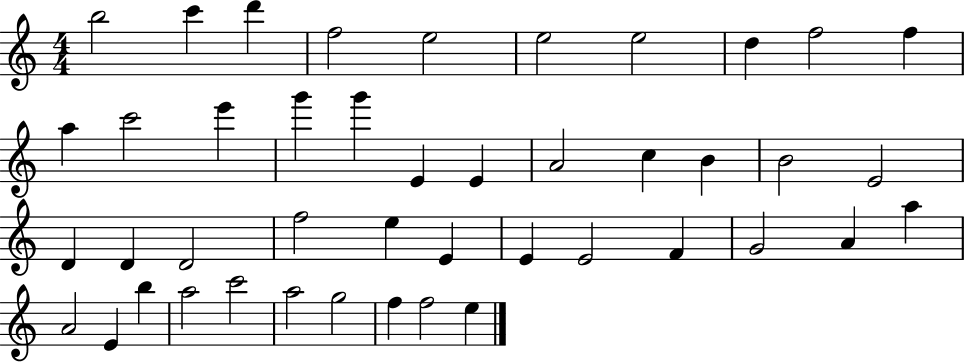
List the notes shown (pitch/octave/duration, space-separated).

B5/h C6/q D6/q F5/h E5/h E5/h E5/h D5/q F5/h F5/q A5/q C6/h E6/q G6/q G6/q E4/q E4/q A4/h C5/q B4/q B4/h E4/h D4/q D4/q D4/h F5/h E5/q E4/q E4/q E4/h F4/q G4/h A4/q A5/q A4/h E4/q B5/q A5/h C6/h A5/h G5/h F5/q F5/h E5/q